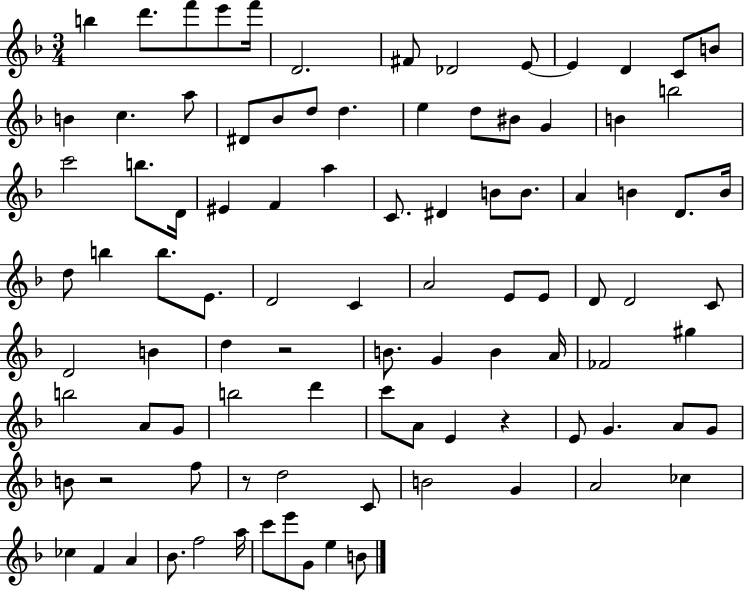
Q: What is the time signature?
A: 3/4